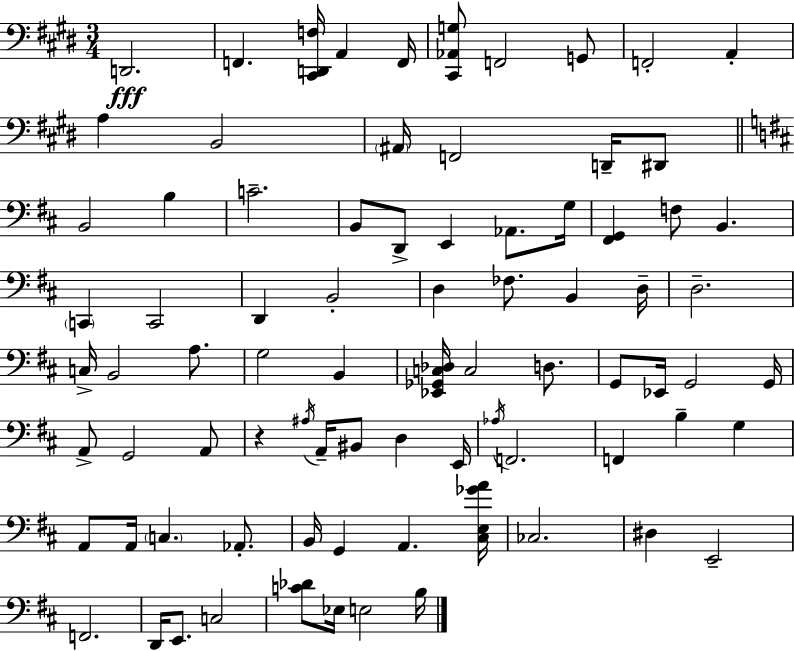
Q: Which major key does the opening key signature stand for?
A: E major